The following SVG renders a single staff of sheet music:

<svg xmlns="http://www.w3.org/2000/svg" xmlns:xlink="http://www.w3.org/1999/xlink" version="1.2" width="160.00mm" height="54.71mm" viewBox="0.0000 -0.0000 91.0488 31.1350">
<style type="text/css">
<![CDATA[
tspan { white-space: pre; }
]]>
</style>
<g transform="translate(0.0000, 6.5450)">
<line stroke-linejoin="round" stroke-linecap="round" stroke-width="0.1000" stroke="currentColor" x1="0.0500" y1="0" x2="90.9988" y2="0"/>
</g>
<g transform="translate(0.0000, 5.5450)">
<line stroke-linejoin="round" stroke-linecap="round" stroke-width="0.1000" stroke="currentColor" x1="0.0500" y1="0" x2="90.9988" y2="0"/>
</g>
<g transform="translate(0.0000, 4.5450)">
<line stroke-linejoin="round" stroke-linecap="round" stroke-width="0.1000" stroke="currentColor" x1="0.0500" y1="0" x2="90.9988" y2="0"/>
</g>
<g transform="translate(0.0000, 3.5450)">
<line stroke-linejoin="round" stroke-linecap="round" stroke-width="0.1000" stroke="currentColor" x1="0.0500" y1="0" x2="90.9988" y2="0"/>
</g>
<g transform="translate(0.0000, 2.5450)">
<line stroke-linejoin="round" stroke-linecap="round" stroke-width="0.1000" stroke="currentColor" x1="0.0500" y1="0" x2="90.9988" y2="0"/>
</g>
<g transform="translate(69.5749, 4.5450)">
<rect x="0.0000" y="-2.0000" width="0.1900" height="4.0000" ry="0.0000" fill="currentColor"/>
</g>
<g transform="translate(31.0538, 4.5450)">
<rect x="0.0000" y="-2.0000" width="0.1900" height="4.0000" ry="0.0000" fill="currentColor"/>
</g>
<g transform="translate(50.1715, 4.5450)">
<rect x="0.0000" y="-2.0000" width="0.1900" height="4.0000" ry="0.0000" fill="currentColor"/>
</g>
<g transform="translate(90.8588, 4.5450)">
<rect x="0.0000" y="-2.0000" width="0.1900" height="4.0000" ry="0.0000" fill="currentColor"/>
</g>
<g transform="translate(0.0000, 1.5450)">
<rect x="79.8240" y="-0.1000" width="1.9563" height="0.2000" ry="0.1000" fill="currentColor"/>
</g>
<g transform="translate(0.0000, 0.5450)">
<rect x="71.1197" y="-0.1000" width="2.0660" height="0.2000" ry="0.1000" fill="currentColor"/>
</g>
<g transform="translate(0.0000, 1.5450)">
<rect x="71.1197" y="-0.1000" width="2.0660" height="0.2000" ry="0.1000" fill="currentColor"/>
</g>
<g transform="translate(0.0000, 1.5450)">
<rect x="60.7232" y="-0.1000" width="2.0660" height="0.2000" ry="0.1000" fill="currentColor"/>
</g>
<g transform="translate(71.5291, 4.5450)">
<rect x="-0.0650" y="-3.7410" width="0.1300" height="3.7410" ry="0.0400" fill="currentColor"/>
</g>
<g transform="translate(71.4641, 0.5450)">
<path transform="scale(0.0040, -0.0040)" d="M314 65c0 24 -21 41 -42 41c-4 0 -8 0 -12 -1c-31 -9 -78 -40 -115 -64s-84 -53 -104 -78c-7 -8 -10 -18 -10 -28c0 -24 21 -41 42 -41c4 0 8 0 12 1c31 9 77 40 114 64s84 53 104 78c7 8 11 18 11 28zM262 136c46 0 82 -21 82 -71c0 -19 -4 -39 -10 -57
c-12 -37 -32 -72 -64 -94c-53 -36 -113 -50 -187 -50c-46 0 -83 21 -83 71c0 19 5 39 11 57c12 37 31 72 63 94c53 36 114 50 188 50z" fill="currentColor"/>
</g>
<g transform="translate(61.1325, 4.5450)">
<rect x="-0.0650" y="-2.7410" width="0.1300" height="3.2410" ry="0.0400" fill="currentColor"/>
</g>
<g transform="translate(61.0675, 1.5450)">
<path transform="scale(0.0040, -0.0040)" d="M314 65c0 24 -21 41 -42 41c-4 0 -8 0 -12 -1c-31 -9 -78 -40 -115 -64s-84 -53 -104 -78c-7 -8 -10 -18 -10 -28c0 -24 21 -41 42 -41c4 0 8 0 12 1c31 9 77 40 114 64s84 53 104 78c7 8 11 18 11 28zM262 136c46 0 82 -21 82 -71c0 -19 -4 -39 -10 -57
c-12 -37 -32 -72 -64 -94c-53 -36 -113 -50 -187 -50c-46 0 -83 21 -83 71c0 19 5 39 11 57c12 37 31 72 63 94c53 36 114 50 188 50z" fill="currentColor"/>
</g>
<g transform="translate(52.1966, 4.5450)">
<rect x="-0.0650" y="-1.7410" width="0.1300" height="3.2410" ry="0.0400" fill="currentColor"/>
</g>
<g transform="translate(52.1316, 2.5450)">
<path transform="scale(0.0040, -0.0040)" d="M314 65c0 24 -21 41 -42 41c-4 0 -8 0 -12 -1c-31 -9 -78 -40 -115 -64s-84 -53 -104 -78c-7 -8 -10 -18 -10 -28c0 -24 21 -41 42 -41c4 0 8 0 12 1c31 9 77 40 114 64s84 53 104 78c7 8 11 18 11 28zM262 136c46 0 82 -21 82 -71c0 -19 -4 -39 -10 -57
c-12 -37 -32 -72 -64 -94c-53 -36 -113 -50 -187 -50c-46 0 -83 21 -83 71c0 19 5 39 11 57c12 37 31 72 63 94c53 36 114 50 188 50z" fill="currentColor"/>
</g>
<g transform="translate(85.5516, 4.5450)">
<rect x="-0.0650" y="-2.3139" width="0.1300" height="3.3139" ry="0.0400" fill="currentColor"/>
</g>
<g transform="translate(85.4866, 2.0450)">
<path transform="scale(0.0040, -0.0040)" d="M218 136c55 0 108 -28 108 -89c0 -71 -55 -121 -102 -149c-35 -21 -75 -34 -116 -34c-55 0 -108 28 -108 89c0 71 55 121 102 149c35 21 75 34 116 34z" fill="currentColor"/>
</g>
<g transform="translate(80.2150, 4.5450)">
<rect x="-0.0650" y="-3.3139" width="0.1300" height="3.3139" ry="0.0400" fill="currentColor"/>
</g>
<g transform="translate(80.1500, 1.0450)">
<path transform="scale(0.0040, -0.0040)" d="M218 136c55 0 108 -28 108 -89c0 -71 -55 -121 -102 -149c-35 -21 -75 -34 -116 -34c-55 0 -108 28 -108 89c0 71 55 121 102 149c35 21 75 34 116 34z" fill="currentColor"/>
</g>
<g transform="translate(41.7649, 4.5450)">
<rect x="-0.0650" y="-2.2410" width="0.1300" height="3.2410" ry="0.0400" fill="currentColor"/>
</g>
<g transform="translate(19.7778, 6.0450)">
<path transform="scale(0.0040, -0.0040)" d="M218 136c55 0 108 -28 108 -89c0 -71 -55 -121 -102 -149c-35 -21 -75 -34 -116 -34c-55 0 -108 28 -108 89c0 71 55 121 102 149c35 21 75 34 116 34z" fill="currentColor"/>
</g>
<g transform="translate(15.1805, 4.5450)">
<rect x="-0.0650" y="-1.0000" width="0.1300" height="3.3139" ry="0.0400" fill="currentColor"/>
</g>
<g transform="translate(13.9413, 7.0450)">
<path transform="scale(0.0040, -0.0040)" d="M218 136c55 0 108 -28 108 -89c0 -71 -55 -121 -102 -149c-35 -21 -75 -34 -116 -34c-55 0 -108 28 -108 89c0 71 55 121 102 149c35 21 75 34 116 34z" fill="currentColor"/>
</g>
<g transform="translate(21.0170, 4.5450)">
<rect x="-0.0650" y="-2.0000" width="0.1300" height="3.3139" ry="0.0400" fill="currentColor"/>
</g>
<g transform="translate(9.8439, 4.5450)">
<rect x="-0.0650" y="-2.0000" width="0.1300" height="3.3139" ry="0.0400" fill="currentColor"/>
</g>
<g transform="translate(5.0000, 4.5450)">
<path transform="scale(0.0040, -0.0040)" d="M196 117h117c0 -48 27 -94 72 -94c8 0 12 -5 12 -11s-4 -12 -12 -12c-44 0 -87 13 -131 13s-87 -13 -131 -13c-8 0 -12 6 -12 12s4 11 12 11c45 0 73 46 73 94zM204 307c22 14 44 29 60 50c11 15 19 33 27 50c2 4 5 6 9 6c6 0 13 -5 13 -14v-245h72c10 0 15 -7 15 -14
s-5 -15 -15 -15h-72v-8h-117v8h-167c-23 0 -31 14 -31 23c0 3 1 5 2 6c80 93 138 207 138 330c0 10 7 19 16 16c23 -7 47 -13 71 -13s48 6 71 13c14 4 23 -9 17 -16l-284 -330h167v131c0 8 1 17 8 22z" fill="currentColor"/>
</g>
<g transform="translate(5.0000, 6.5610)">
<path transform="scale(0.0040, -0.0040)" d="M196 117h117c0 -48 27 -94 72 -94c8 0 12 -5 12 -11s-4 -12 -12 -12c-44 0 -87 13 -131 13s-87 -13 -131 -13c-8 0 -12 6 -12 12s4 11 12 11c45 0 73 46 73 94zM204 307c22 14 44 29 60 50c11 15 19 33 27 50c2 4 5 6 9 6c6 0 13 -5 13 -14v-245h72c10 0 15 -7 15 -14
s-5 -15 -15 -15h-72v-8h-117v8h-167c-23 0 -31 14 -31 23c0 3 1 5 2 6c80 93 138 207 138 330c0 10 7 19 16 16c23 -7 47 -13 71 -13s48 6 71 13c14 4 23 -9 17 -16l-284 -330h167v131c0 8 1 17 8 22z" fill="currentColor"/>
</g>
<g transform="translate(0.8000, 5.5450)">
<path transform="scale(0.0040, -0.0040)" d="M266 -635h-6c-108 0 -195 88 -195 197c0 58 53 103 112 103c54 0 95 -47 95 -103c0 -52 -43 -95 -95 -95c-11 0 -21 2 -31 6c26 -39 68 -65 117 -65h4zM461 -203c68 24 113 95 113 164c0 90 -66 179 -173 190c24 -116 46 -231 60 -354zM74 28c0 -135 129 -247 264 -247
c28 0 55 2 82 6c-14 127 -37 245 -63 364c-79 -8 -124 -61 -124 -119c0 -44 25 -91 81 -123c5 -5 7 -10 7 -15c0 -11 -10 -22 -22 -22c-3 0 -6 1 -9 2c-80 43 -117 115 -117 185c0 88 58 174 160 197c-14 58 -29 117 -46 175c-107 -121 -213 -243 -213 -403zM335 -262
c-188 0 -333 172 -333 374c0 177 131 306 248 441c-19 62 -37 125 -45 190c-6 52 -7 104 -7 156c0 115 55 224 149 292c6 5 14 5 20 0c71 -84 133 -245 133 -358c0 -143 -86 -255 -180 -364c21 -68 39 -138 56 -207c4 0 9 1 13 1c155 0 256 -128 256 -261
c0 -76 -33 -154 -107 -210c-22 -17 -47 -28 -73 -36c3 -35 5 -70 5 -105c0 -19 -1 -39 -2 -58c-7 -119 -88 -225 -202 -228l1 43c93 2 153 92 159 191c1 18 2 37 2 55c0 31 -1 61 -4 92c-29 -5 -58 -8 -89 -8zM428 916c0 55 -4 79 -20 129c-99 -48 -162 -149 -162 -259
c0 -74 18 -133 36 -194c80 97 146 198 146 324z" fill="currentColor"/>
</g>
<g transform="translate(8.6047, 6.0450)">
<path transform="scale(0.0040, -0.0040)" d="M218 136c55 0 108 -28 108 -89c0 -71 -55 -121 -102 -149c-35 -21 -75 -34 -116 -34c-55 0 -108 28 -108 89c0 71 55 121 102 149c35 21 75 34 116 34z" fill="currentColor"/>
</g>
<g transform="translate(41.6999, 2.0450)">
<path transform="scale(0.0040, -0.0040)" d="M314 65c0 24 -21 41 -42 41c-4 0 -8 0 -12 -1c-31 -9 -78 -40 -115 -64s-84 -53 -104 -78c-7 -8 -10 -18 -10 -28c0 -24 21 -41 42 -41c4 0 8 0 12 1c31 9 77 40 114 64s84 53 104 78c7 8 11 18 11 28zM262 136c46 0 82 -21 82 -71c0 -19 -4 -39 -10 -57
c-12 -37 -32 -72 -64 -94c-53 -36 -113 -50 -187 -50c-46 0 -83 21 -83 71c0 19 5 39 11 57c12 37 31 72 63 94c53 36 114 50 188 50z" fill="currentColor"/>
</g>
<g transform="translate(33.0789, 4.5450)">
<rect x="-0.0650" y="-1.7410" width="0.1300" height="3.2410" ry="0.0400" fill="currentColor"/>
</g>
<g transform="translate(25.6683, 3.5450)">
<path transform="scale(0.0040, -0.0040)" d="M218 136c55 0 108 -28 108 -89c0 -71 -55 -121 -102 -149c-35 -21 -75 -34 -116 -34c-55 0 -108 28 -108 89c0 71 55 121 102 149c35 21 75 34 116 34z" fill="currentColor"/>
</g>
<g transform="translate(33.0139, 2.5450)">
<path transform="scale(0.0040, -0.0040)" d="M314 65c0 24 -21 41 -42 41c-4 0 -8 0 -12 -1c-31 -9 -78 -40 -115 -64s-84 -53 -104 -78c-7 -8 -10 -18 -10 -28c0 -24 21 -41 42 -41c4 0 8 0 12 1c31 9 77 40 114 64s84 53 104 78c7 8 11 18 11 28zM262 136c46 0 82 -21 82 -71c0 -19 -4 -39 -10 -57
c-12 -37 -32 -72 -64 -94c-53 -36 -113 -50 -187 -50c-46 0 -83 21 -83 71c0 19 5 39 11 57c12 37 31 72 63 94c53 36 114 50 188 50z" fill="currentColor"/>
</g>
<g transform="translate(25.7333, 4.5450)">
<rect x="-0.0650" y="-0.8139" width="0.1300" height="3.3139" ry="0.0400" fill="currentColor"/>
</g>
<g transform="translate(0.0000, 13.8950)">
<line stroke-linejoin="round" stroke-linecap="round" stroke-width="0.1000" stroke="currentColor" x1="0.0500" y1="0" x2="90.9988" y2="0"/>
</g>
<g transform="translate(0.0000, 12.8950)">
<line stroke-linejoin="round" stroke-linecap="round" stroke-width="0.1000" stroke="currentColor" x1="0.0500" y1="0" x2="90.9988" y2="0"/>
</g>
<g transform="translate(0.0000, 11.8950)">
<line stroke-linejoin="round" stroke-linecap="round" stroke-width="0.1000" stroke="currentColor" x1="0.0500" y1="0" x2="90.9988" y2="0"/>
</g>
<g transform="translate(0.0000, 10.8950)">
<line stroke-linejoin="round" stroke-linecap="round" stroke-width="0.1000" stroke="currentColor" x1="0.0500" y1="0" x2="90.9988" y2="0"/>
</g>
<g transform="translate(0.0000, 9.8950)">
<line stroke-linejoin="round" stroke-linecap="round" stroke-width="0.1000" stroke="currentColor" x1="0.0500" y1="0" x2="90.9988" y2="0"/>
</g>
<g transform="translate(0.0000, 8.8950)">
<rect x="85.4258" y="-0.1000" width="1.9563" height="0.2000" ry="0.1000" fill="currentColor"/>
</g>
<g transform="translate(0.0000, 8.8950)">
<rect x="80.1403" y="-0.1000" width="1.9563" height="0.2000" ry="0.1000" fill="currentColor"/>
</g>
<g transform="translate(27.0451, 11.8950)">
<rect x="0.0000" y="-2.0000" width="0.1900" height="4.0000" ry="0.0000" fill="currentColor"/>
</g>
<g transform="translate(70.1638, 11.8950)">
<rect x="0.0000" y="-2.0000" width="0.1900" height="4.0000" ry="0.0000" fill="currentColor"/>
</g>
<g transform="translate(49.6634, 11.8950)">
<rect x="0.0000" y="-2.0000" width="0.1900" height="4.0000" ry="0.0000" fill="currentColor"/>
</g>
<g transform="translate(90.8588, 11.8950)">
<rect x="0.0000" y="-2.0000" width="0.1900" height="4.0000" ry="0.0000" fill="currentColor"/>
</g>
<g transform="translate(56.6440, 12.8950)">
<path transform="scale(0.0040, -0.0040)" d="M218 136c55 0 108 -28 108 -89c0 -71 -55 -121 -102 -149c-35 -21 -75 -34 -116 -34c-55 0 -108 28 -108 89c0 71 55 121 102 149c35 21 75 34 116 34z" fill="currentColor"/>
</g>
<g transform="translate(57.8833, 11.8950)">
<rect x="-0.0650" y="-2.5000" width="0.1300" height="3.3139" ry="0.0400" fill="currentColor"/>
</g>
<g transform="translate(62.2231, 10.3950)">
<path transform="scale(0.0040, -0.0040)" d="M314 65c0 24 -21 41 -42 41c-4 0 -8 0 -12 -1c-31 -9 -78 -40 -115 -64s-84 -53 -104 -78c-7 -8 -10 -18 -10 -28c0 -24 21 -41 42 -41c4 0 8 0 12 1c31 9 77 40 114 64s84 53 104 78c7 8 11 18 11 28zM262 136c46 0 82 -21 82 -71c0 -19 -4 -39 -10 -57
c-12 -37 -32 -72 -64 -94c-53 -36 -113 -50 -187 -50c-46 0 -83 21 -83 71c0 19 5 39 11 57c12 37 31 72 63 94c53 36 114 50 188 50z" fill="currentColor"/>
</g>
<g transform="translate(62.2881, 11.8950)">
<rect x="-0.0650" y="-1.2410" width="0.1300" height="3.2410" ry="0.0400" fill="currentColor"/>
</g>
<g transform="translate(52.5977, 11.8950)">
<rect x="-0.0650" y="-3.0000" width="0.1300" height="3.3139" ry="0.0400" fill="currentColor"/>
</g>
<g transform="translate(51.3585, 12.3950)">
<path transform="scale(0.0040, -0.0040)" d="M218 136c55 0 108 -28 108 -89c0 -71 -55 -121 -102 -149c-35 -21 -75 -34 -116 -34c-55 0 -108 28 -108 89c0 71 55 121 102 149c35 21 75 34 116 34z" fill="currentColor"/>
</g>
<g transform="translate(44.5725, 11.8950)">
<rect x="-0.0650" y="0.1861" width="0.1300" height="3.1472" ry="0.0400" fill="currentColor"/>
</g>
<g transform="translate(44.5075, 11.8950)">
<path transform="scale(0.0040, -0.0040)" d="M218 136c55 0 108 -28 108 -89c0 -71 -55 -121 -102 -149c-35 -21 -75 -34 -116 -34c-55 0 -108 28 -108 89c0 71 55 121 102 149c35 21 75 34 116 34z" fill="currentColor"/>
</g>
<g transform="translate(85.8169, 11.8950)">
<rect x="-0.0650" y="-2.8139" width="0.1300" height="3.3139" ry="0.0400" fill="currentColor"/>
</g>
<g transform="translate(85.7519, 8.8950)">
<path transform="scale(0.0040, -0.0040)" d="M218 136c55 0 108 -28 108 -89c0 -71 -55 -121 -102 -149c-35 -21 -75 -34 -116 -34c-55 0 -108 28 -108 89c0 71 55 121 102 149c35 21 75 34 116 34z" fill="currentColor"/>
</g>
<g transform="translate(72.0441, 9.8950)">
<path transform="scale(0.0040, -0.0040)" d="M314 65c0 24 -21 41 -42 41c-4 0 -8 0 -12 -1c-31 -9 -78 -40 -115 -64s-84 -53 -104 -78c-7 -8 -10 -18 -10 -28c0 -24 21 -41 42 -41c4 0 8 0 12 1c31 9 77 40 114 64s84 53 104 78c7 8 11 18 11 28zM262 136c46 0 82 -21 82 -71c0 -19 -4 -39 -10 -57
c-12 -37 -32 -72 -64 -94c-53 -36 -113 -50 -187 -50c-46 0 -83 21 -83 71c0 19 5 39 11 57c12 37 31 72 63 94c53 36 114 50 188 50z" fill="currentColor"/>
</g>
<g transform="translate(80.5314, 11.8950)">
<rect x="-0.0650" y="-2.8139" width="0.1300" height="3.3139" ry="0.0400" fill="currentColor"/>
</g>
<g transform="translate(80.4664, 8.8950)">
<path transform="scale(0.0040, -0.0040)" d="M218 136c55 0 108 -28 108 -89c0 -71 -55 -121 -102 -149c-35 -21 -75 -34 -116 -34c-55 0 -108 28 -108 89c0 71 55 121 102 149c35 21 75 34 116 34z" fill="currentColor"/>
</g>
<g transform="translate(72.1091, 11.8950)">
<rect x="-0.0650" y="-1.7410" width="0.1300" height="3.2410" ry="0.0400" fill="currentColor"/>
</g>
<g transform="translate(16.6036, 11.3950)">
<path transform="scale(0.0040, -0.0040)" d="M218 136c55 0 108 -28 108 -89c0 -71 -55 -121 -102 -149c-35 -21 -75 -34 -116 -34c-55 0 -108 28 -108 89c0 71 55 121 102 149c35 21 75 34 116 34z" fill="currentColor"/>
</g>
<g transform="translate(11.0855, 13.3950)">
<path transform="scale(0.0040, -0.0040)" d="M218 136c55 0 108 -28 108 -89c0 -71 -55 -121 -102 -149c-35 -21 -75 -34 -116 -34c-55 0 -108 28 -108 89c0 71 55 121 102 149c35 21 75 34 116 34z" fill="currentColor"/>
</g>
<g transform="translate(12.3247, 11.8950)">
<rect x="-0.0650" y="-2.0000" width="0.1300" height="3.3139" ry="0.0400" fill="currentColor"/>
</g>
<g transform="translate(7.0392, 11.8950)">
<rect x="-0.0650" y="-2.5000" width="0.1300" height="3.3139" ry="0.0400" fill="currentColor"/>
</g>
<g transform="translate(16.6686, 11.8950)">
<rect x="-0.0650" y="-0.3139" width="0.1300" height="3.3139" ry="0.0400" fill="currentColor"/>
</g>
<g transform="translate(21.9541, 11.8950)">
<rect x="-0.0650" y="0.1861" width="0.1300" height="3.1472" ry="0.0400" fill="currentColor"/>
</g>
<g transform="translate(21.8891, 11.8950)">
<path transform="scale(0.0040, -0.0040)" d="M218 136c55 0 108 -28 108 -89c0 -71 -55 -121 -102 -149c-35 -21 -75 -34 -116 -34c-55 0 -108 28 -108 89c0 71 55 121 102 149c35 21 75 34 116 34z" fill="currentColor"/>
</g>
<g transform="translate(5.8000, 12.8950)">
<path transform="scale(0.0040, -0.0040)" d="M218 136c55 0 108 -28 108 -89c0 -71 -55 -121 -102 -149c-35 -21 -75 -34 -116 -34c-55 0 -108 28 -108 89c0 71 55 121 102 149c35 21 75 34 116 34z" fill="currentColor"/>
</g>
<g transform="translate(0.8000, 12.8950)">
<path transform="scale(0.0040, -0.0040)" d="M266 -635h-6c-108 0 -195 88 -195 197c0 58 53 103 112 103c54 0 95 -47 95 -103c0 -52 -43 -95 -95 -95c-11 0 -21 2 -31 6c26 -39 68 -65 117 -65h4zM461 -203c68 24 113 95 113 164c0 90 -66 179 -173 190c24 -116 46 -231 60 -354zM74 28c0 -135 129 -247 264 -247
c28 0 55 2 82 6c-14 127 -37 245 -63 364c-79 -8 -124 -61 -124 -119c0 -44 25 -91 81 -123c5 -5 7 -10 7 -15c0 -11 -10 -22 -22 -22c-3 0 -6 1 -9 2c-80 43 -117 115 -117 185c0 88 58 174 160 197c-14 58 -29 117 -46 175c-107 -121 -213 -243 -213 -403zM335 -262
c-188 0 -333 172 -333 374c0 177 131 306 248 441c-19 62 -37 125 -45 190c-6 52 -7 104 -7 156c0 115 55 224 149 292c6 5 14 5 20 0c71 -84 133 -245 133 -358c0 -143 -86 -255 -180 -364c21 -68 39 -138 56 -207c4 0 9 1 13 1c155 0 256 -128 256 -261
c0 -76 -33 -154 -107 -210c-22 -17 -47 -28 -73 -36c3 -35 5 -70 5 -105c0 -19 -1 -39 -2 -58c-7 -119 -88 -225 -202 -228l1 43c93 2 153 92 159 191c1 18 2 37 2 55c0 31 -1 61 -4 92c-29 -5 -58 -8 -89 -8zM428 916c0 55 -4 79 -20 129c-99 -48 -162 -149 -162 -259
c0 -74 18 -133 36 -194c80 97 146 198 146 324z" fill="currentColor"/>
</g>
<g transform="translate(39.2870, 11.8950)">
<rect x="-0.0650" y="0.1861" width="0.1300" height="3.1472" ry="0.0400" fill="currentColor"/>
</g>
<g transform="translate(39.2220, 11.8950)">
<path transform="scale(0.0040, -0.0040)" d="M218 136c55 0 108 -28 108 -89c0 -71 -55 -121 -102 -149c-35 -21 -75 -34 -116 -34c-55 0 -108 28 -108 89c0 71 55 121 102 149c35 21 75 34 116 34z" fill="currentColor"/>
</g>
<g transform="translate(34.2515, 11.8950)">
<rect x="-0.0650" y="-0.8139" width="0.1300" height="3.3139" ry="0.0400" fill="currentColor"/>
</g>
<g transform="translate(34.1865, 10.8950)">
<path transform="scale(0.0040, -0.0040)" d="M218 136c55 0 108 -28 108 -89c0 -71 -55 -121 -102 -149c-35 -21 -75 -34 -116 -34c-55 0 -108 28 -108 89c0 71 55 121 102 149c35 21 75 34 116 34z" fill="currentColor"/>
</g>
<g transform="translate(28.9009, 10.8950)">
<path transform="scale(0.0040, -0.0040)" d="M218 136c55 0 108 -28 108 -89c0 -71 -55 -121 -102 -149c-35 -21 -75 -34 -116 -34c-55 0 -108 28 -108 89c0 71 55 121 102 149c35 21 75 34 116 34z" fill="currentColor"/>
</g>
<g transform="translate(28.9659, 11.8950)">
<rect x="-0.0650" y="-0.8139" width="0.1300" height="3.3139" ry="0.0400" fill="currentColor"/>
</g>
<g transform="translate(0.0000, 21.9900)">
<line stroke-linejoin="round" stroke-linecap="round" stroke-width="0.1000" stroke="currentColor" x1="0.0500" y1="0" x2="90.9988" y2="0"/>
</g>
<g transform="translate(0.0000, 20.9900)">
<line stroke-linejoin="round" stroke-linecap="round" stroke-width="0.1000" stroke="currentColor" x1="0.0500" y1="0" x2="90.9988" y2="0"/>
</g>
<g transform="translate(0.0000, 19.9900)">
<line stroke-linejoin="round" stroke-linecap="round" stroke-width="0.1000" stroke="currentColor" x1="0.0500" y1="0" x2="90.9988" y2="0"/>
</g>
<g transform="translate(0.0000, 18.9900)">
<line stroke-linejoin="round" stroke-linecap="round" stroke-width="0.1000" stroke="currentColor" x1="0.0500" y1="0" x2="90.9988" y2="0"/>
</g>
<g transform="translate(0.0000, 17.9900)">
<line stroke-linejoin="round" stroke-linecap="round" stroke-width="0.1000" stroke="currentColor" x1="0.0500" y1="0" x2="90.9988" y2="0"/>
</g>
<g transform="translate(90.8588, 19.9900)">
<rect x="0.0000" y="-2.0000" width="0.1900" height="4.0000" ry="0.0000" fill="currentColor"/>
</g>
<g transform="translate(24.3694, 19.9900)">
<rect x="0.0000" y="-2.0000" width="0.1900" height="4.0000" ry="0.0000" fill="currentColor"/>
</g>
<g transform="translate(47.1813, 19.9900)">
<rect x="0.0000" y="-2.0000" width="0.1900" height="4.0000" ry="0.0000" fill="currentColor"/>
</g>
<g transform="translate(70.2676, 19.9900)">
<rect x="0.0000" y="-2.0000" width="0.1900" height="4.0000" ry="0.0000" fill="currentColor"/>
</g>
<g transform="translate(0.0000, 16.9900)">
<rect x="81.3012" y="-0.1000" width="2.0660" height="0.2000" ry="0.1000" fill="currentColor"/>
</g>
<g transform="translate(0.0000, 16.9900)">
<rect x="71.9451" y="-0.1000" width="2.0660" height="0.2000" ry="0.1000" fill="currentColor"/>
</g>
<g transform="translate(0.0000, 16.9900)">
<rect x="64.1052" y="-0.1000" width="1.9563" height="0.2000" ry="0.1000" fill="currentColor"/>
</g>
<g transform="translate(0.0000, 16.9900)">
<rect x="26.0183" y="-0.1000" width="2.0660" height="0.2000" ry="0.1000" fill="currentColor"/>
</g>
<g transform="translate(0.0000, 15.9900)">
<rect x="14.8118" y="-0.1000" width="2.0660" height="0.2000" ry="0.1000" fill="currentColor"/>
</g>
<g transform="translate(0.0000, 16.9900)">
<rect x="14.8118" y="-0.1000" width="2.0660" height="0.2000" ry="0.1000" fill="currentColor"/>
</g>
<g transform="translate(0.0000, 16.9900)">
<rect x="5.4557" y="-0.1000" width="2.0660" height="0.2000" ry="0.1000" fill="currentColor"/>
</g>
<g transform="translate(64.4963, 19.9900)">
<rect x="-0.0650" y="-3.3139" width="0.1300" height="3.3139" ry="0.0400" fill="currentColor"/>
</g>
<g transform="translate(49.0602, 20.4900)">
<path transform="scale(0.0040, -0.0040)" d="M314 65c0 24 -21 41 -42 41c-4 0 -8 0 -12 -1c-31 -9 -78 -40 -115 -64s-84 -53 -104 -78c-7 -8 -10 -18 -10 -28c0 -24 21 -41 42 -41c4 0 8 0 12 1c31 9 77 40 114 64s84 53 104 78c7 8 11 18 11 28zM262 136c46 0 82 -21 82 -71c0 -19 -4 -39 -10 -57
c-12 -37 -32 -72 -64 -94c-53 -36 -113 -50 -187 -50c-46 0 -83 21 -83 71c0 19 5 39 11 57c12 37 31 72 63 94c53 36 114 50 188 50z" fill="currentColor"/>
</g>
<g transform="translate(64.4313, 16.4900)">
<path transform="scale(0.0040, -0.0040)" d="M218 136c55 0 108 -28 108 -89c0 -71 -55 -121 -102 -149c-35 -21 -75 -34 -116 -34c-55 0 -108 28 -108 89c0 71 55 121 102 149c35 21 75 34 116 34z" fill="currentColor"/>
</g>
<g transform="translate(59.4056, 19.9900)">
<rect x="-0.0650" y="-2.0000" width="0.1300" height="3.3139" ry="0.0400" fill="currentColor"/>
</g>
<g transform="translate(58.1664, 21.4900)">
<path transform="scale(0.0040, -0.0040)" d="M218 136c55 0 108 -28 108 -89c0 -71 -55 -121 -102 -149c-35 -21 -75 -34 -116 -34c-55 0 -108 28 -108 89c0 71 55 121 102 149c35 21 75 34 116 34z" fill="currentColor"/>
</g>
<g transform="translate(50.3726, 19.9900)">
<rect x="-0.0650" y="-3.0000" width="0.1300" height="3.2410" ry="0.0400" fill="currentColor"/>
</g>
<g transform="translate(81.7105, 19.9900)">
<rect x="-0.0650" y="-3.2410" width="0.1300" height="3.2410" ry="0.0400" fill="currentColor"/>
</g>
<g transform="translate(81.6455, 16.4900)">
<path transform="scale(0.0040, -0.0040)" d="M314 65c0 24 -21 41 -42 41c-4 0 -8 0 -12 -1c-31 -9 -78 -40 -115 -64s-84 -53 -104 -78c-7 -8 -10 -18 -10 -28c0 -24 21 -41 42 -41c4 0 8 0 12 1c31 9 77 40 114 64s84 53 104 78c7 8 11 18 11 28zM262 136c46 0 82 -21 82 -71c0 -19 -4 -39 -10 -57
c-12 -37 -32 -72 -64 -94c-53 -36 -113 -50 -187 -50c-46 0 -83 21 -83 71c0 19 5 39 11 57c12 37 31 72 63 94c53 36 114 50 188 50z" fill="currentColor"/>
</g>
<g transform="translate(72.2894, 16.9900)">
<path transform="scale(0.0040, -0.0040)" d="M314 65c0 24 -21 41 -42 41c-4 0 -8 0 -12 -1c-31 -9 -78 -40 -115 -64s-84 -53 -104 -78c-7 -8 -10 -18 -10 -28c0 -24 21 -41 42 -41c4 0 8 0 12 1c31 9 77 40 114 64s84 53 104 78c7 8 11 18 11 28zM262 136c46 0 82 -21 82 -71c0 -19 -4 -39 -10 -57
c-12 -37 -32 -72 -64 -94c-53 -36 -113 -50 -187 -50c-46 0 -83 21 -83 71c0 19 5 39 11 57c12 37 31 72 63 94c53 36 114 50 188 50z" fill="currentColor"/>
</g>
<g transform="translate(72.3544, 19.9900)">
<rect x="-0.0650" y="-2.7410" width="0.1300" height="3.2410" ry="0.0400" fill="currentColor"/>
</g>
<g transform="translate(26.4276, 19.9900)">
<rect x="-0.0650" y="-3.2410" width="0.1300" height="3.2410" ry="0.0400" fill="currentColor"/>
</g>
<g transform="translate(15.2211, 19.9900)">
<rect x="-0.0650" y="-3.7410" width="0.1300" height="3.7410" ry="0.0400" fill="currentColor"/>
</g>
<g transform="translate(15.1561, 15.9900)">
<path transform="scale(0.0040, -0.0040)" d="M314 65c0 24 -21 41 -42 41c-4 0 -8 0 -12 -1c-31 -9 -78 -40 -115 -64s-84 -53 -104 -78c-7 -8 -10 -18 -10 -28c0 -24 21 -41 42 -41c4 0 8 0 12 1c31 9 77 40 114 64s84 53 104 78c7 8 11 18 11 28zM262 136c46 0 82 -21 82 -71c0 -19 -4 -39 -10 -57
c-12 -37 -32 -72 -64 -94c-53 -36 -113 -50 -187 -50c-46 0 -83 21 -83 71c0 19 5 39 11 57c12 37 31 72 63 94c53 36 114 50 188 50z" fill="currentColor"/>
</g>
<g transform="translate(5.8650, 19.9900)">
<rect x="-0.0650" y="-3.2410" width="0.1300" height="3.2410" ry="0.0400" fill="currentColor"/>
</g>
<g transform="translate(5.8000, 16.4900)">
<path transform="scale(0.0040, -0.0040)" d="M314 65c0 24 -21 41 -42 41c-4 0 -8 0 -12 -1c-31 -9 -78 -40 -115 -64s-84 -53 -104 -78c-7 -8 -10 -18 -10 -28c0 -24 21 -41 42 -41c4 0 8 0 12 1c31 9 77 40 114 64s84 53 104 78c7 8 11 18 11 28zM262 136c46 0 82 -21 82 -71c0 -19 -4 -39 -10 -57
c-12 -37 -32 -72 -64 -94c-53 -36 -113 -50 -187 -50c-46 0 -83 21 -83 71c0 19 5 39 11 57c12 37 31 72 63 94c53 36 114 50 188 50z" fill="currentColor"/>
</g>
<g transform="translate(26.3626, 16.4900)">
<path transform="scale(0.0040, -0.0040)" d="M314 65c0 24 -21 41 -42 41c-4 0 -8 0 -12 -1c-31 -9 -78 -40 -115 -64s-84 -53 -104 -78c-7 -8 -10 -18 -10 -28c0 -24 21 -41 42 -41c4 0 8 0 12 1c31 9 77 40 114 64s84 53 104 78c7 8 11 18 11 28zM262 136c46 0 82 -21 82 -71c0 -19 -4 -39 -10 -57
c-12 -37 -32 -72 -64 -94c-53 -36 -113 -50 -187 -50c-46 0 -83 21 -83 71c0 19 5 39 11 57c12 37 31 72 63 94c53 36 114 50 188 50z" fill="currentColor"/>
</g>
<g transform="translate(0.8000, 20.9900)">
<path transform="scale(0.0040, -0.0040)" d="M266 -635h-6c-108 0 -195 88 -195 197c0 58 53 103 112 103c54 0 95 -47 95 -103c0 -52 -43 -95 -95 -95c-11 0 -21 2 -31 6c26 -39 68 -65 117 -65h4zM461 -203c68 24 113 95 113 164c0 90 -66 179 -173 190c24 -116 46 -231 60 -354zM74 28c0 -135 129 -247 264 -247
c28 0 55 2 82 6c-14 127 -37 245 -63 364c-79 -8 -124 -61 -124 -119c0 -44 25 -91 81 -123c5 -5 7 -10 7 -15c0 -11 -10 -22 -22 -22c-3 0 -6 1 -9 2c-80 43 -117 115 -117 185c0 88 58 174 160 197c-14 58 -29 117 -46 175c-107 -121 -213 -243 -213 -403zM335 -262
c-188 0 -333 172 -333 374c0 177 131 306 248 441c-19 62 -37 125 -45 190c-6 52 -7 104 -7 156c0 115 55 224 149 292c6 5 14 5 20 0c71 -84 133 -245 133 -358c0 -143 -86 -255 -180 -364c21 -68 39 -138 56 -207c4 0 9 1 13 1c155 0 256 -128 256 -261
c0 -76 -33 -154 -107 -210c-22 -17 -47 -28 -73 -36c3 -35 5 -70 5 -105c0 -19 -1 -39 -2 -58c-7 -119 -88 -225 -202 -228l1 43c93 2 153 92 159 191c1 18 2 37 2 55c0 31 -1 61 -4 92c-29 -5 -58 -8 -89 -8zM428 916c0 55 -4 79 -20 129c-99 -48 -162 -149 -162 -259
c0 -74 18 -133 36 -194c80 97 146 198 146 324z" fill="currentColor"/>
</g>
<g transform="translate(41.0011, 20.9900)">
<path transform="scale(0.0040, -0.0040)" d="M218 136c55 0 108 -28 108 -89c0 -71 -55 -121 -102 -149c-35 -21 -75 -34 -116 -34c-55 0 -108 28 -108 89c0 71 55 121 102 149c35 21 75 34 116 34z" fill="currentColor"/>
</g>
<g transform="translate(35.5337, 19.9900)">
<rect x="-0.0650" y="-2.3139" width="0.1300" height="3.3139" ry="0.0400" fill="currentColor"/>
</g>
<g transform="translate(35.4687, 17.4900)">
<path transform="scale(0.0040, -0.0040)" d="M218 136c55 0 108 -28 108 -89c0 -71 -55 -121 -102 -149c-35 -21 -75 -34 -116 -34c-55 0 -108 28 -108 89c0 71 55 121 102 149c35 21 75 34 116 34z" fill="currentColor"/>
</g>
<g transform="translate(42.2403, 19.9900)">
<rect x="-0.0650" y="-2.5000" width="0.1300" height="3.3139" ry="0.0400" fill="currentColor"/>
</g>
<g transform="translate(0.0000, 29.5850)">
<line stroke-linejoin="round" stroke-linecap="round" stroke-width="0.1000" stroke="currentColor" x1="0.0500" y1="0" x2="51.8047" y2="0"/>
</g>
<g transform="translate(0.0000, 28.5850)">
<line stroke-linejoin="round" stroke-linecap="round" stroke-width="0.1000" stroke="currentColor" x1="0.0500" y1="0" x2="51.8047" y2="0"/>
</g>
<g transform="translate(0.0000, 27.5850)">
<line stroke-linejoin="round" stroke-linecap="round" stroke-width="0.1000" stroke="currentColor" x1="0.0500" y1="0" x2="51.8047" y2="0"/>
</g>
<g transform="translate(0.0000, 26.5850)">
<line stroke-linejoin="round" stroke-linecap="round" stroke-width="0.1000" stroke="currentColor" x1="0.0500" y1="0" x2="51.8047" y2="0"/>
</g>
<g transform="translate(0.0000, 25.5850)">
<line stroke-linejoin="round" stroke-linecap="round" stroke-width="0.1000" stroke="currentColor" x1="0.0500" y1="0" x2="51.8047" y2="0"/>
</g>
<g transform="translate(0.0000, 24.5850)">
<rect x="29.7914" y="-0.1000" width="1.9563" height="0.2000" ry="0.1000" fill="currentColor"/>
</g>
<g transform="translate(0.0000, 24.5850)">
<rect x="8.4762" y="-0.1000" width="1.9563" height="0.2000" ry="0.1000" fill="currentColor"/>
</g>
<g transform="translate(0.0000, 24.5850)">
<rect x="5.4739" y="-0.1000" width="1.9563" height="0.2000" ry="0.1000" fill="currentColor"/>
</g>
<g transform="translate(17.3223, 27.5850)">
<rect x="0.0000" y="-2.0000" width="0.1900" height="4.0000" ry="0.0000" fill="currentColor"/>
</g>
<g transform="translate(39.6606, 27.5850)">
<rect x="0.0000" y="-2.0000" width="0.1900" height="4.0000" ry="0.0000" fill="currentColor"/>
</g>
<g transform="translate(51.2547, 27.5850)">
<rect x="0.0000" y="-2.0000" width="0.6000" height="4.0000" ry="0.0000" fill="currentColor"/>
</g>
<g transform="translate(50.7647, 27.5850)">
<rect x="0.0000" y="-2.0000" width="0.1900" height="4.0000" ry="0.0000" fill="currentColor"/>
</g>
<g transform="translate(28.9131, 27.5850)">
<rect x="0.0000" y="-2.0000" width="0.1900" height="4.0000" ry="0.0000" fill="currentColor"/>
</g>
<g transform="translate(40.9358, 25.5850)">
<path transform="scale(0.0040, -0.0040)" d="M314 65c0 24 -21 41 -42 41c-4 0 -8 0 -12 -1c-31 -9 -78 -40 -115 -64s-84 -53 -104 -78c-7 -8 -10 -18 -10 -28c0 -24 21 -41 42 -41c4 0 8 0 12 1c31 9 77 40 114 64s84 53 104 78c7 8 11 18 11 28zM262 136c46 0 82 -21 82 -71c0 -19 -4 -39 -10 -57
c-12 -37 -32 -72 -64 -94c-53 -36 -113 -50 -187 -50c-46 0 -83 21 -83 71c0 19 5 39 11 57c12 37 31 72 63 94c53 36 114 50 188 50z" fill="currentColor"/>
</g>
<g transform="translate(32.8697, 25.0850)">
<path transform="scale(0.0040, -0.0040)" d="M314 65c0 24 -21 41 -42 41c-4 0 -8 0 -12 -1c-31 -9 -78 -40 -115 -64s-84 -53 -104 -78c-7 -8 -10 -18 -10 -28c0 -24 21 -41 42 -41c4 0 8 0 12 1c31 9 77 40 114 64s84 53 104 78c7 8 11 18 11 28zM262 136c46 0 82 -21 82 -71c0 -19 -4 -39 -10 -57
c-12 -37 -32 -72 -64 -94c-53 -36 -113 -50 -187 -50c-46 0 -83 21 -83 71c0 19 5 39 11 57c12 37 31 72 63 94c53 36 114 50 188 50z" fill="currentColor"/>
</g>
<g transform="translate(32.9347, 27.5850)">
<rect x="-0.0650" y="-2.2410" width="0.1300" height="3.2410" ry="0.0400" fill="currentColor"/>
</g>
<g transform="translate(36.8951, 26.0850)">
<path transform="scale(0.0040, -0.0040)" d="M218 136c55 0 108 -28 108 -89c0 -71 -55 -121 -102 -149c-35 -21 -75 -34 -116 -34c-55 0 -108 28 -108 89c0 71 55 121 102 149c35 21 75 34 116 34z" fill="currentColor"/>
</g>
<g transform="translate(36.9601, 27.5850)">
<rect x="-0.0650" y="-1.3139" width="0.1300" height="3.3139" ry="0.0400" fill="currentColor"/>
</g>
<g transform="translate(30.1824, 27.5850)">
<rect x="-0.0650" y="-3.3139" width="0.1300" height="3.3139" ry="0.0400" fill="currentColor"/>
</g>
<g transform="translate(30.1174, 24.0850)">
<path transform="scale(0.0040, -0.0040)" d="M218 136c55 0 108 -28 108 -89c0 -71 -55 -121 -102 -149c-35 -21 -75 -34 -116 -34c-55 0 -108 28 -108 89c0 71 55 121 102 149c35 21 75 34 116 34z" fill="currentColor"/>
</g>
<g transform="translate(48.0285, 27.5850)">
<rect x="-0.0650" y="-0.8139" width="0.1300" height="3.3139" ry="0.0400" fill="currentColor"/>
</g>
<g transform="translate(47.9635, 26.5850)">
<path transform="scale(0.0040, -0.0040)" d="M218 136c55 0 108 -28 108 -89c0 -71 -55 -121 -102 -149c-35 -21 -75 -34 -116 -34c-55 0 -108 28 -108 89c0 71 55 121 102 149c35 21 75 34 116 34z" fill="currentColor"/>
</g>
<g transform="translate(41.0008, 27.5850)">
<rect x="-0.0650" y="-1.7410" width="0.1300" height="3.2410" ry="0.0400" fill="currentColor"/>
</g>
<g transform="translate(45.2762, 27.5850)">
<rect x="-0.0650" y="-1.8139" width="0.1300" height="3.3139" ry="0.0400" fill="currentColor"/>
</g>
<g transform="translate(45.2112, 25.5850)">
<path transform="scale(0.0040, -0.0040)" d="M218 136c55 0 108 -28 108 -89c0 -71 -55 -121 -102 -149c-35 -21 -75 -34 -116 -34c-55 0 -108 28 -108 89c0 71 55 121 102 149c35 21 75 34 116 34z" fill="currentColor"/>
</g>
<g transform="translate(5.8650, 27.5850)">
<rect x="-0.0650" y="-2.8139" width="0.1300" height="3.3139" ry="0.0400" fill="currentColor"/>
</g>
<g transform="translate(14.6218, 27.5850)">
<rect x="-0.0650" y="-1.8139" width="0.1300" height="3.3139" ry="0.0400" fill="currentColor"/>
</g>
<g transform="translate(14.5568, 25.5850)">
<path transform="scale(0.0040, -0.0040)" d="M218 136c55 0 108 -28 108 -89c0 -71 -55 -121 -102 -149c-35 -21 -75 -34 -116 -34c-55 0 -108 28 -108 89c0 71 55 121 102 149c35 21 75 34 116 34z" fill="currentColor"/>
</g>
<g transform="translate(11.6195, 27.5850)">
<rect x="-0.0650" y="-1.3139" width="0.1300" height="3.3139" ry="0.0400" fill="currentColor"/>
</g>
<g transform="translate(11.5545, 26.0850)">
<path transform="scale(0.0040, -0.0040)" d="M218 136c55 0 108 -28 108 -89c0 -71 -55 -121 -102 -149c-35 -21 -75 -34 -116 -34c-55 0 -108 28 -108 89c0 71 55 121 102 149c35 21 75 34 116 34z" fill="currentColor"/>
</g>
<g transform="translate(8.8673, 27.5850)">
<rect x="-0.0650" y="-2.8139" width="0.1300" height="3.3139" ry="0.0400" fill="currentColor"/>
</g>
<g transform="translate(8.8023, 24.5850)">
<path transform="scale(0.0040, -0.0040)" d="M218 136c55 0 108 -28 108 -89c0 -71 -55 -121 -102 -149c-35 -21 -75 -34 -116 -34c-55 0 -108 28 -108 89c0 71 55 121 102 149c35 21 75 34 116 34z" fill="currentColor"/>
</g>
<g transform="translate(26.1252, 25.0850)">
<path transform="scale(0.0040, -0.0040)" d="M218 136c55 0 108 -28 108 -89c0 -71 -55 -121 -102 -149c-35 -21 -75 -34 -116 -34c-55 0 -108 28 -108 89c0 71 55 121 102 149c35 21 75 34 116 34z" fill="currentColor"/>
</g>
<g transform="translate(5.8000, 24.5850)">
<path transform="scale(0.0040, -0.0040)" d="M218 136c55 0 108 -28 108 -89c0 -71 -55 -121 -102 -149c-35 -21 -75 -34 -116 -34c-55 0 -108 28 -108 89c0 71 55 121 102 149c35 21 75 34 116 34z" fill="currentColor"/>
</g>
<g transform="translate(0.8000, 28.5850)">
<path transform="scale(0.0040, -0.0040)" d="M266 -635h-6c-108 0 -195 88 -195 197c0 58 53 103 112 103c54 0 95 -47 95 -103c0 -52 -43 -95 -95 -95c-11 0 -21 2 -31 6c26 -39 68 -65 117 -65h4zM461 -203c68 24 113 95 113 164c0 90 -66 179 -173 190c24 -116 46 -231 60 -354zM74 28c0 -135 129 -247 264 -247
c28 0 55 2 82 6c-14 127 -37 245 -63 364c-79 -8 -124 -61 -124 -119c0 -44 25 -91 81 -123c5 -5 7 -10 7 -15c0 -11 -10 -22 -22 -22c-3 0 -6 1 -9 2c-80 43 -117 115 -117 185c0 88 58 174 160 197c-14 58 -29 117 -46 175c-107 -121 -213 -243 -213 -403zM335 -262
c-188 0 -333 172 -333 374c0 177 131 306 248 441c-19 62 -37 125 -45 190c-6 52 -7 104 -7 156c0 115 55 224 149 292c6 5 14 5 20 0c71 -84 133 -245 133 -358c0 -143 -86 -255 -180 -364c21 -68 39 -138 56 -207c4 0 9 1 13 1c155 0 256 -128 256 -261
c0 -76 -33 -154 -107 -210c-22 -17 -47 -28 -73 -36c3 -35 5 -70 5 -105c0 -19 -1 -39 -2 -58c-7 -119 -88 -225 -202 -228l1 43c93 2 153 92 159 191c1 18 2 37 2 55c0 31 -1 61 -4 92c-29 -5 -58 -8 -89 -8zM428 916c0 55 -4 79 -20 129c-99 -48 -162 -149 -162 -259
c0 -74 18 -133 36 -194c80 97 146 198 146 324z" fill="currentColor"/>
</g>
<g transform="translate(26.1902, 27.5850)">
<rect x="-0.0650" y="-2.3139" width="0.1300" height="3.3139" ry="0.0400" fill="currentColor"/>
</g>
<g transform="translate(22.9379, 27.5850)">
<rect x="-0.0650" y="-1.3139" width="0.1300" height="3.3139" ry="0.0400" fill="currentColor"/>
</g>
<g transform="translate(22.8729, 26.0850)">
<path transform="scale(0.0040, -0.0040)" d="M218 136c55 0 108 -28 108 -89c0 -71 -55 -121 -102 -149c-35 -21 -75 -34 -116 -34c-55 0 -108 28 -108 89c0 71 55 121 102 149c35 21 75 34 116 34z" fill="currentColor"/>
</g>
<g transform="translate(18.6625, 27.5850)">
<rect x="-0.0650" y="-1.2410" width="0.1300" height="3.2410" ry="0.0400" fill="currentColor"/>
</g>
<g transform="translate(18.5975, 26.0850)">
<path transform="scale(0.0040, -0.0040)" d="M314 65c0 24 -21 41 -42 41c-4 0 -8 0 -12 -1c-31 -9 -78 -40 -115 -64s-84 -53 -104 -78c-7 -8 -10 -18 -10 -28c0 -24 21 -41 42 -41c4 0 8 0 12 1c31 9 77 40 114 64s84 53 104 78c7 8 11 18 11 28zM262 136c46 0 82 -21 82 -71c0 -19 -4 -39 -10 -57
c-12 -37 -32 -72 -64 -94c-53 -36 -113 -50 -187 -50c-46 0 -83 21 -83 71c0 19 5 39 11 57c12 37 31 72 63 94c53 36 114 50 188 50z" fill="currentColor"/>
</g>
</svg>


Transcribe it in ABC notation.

X:1
T:
M:4/4
L:1/8
K:C
F2 D2 F2 d2 | f4 g4 | f4 a4 | c'4 b2 g2 |
G2 F2 c2 B2 | d2 d2 B2 B2 | A2 G2 e4 | f4 a2 a2 |
b4 c'4 | b4 g2 G2 | A4 F2 b2 | a4 b4 |
a2 a2 e2 f2 | e4 e2 g2 | b2 g4 e2 | f4 f2 d2 |]